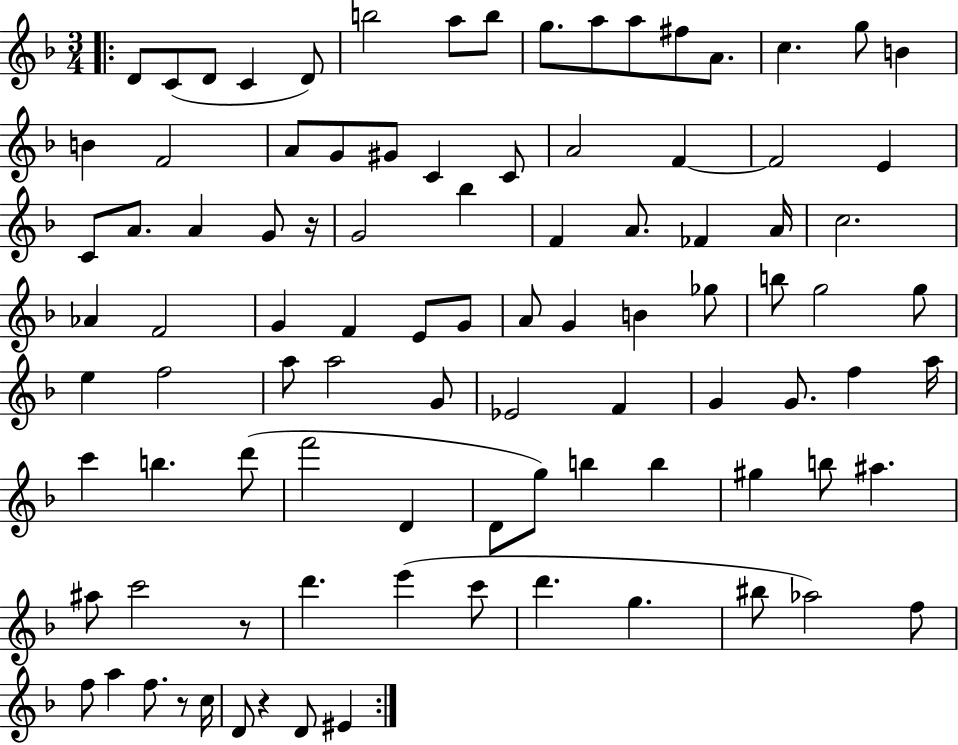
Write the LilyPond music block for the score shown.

{
  \clef treble
  \numericTimeSignature
  \time 3/4
  \key f \major
  \repeat volta 2 { \bar ".|:" d'8 c'8( d'8 c'4 d'8) | b''2 a''8 b''8 | g''8. a''8 a''8 fis''8 a'8. | c''4. g''8 b'4 | \break b'4 f'2 | a'8 g'8 gis'8 c'4 c'8 | a'2 f'4~ | f'2 e'4 | \break c'8 a'8. a'4 g'8 r16 | g'2 bes''4 | f'4 a'8. fes'4 a'16 | c''2. | \break aes'4 f'2 | g'4 f'4 e'8 g'8 | a'8 g'4 b'4 ges''8 | b''8 g''2 g''8 | \break e''4 f''2 | a''8 a''2 g'8 | ees'2 f'4 | g'4 g'8. f''4 a''16 | \break c'''4 b''4. d'''8( | f'''2 d'4 | d'8 g''8) b''4 b''4 | gis''4 b''8 ais''4. | \break ais''8 c'''2 r8 | d'''4. e'''4( c'''8 | d'''4. g''4. | bis''8 aes''2) f''8 | \break f''8 a''4 f''8. r8 c''16 | d'8 r4 d'8 eis'4 | }
}